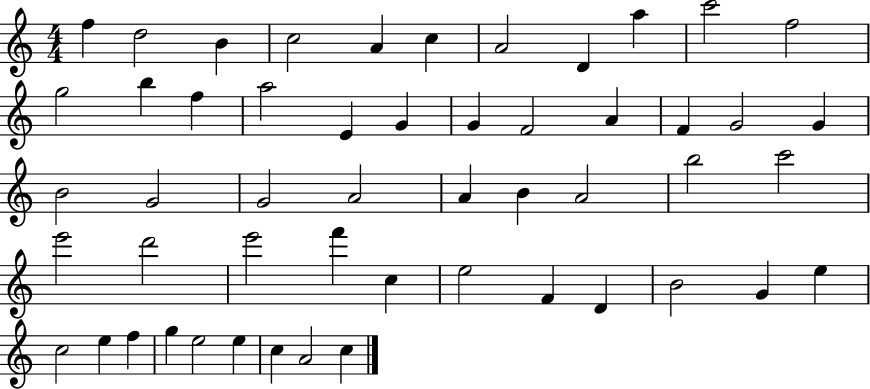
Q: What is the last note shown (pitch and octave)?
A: C5